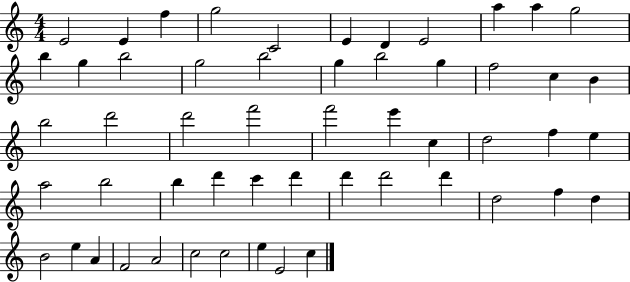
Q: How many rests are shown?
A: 0